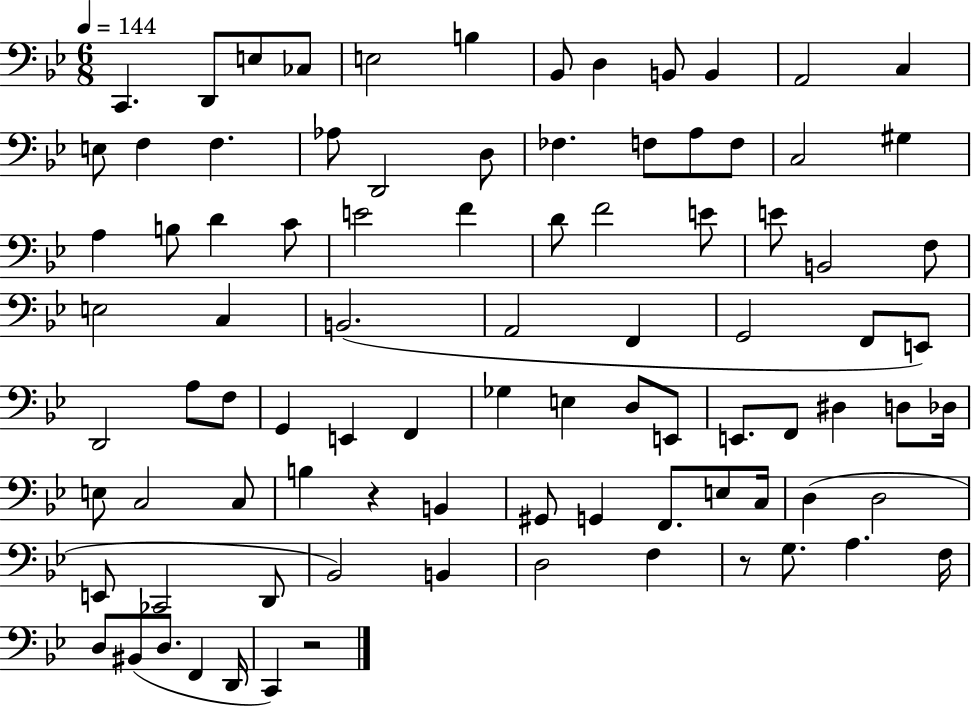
C2/q. D2/e E3/e Cb3/e E3/h B3/q Bb2/e D3/q B2/e B2/q A2/h C3/q E3/e F3/q F3/q. Ab3/e D2/h D3/e Fb3/q. F3/e A3/e F3/e C3/h G#3/q A3/q B3/e D4/q C4/e E4/h F4/q D4/e F4/h E4/e E4/e B2/h F3/e E3/h C3/q B2/h. A2/h F2/q G2/h F2/e E2/e D2/h A3/e F3/e G2/q E2/q F2/q Gb3/q E3/q D3/e E2/e E2/e. F2/e D#3/q D3/e Db3/s E3/e C3/h C3/e B3/q R/q B2/q G#2/e G2/q F2/e. E3/e C3/s D3/q D3/h E2/e Cb2/h D2/e Bb2/h B2/q D3/h F3/q R/e G3/e. A3/q. F3/s D3/e B#2/e D3/e. F2/q D2/s C2/q R/h